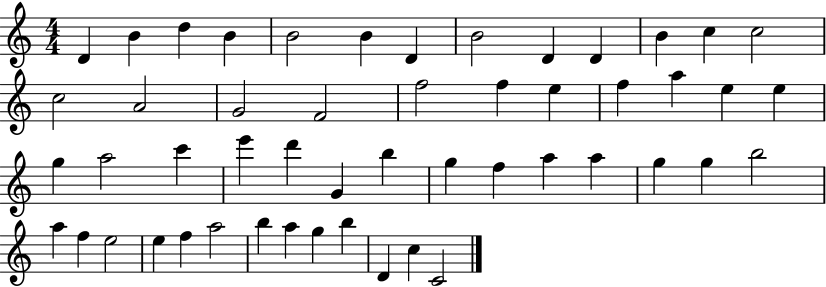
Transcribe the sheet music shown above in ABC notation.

X:1
T:
M:4/4
L:1/8
K:C
D2 B2 d2 B2 | B4 B2 D2 | B4 D2 D2 | B2 c2 c4 |
c4 A4 | G4 F4 | f4 f2 e2 | f2 a2 e2 e2 |
g2 a4 c'2 | e'2 d'2 G2 b2 | g2 f2 a2 a2 | g2 g2 b4 |
a2 f2 e4 | e2 f2 a4 | b2 a2 g2 b2 | D2 c2 C4 |]